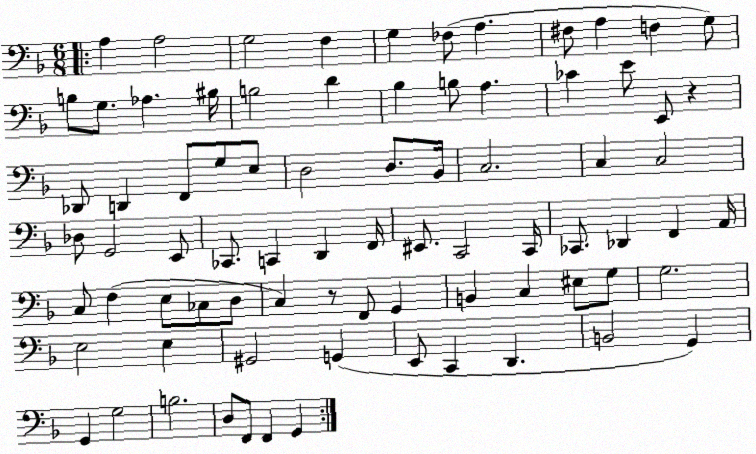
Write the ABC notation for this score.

X:1
T:
M:6/8
L:1/8
K:F clef=bass
|: A,2 A,4 | G,4 F,2 | G,2 (_F, A,3 | ^F, A,2 =F,2 G,) |
=B, G,3/2 _A,3 ^B,/2 | =B,4 D2 | B,2 =B, A,3 | _C2 E E,, z2 |
_D,, =D,,2 F,, G, E, | D,4 D,3/2 B,,/2 | C,6 | C,2 C,4 |
_D, G,,4 E,, | _C,,3/2 =C,,2 D,,2 F,,/2 | ^E,,3/2 C,,4 C,,/2 | _C,,3/2 _D,,2 F,,2 A,,/2 |
C, (F,2 E, _C, D, | C,2) z F,, G,,2 | =B,,2 C,2 ^E, G, | G,6 |
E,4 E,2 | ^G,,4 (=G,,2 | E,, C,,2 D,,3 | =B,,4 G,,2) |
G,,2 G,4 | =B,6 | D, F,, F,,2 G,,2 :|